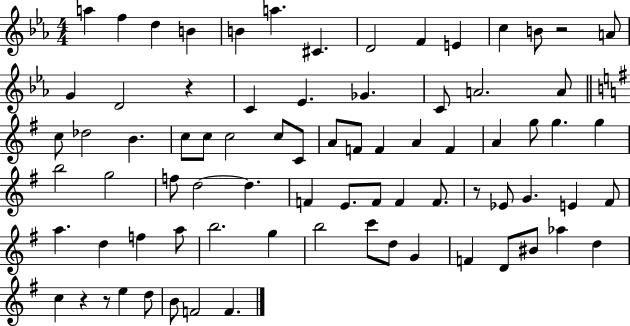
X:1
T:
M:4/4
L:1/8
K:Eb
=a2 f2 d2 =B2 | =B2 =a3 ^C3 | D4 F2 =E2 | c2 =B z4 =A |
G2 D4 z2 | C2 E3 _G3 | C =A6 =A ||
K:G
c _d4 B3 | c c c4 c C | A =F =F2 A2 =F2 | A2 g g3 g2 |
b4 g4 | =f d4- d3 | =F2 E3/2 =F =F2 =F3/2 | z _E G3 =E2 F |
a3 d2 =f2 a | b6 g2 | b4 c' d G2 | =F2 D ^B _a2 d2 |
c2 z2 z e2 d | B =F4 =F3 |]